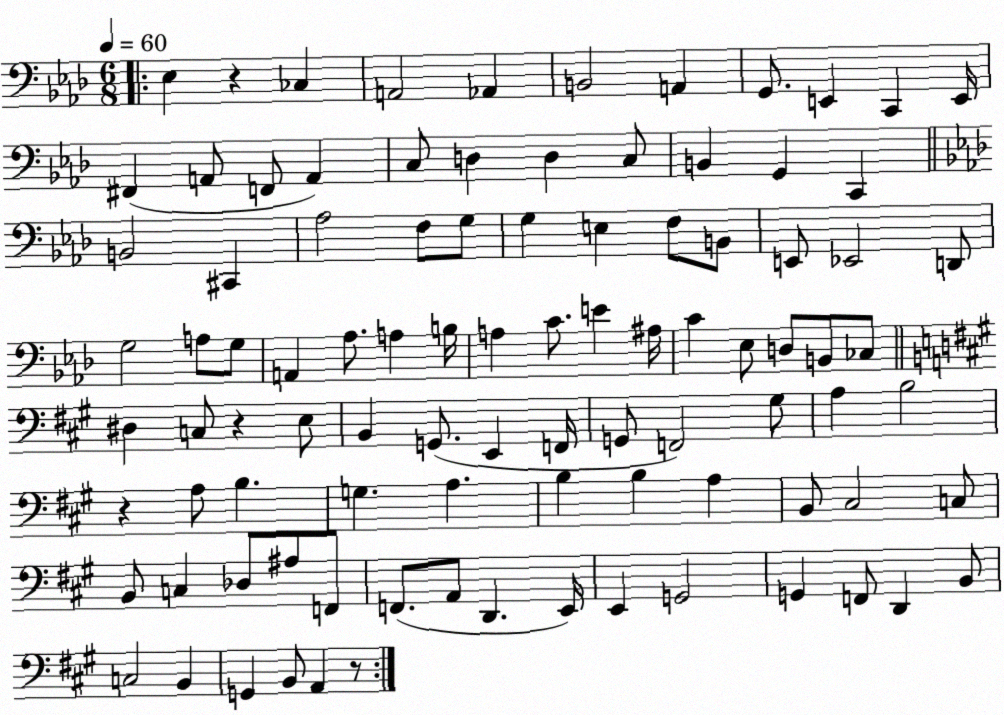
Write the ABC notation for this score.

X:1
T:
M:6/8
L:1/8
Q:1/4=60
K:Ab clef=bass
|: E,2 z2 _C,2 | =A,,4 _A,,2 | =B,,4 =A,,2 | G,,3/2 =E,,2 C,,2 =E,,/2 |
(^F,,2 =A,, =F,, =A,,2) | C, =D,2 =D,2 C, | =B,,2 G,,2 C,,2 ||
K:Ab clef=bass
=B,,4 ^C,,2 | A,4 F, G, | G,2 =E,2 F, =B,, | =E,, _E,,4 =D,, |
G,4 =A, G, | =A,,2 _A,3/2 =A,2 =B,/2 | =A,2 C3/2 =E2 ^A,/2 | C2 E, =D, =B,, _C, ||
K:A clef=bass
^D,2 =C, z2 E, | B,,2 (=G,,3/2 E,,2 =F,,/2 | =G,, =F,,4) ^G, | A,2 B,4 |
z2 A, B,3 | =G,3 A,3 | B,2 B,2 A,2 | B,, C,4 =C, |
B,, =C,2 _D, ^A, =F,, | (=F,,3/2 A,, D,,3 E,,/2) | E,,2 =G,,4 | =G,,2 =F,, D,,2 B,, |
=C,4 B,,2 | =G,,2 B,, A,,2 z :|